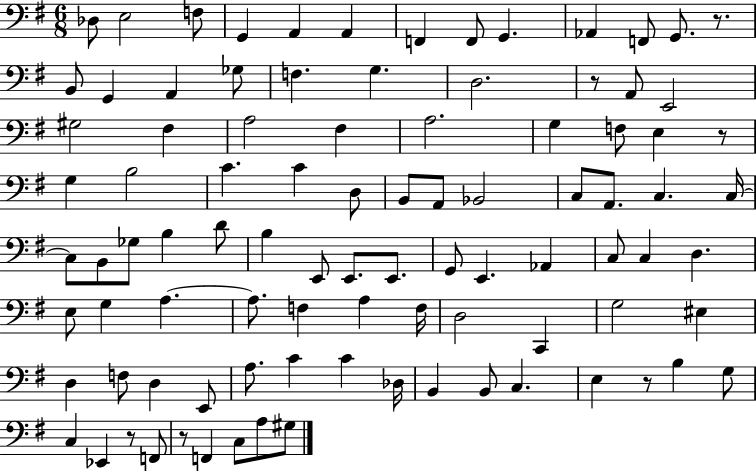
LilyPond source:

{
  \clef bass
  \numericTimeSignature
  \time 6/8
  \key g \major
  des8 e2 f8 | g,4 a,4 a,4 | f,4 f,8 g,4. | aes,4 f,8 g,8. r8. | \break b,8 g,4 a,4 ges8 | f4. g4. | d2. | r8 a,8 e,2 | \break gis2 fis4 | a2 fis4 | a2. | g4 f8 e4 r8 | \break g4 b2 | c'4. c'4 d8 | b,8 a,8 bes,2 | c8 a,8. c4. c16~ | \break c8 b,8 ges8 b4 d'8 | b4 e,8 e,8. e,8. | g,8 e,4. aes,4 | c8 c4 d4. | \break e8 g4 a4.~ | a8. f4 a4 f16 | d2 c,4 | g2 eis4 | \break d4 f8 d4 e,8 | a8. c'4 c'4 des16 | b,4 b,8 c4. | e4 r8 b4 g8 | \break c4 ees,4 r8 f,8 | r8 f,4 c8 a8 gis8 | \bar "|."
}